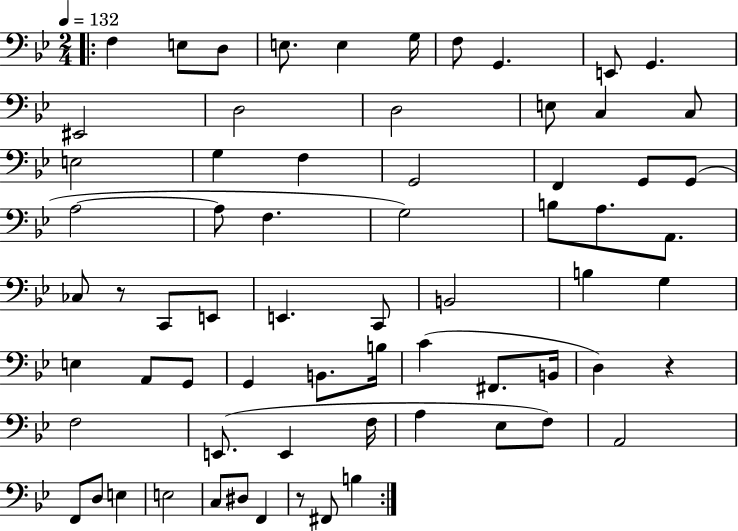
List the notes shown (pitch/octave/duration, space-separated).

F3/q E3/e D3/e E3/e. E3/q G3/s F3/e G2/q. E2/e G2/q. E#2/h D3/h D3/h E3/e C3/q C3/e E3/h G3/q F3/q G2/h F2/q G2/e G2/e A3/h A3/e F3/q. G3/h B3/e A3/e. A2/e. Cb3/e R/e C2/e E2/e E2/q. C2/e B2/h B3/q G3/q E3/q A2/e G2/e G2/q B2/e. B3/s C4/q F#2/e. B2/s D3/q R/q F3/h E2/e. E2/q F3/s A3/q Eb3/e F3/e A2/h F2/e D3/e E3/q E3/h C3/e D#3/e F2/q R/e F#2/e B3/q